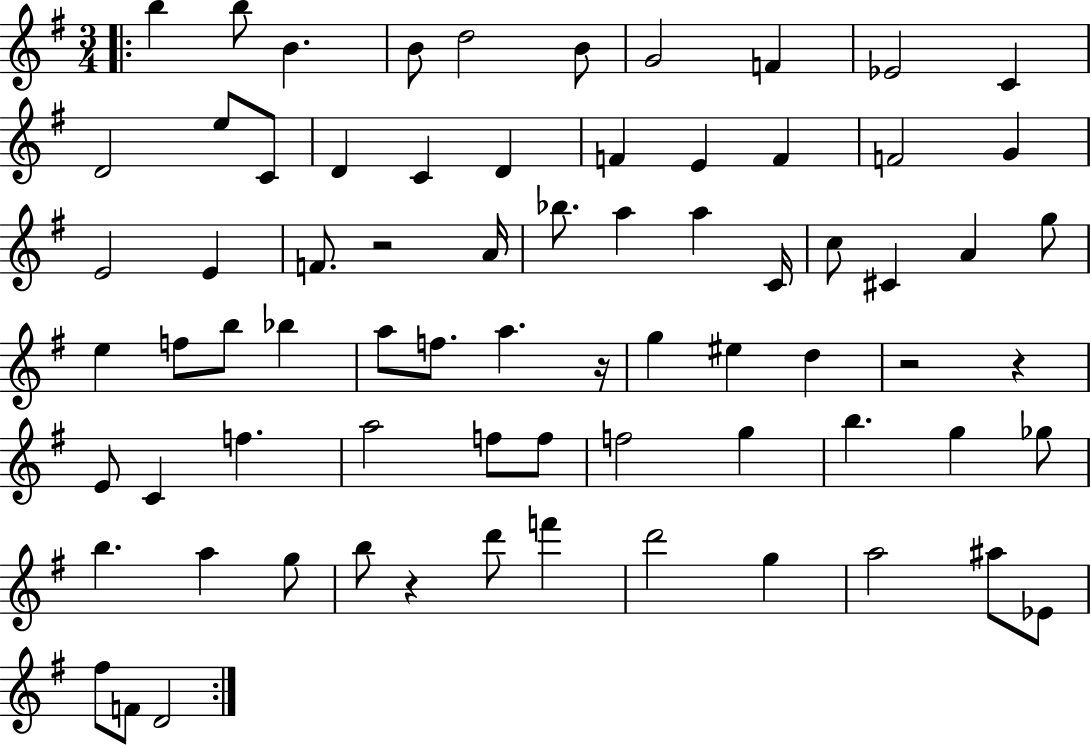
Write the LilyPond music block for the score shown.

{
  \clef treble
  \numericTimeSignature
  \time 3/4
  \key g \major
  \repeat volta 2 { \bar ".|:" b''4 b''8 b'4. | b'8 d''2 b'8 | g'2 f'4 | ees'2 c'4 | \break d'2 e''8 c'8 | d'4 c'4 d'4 | f'4 e'4 f'4 | f'2 g'4 | \break e'2 e'4 | f'8. r2 a'16 | bes''8. a''4 a''4 c'16 | c''8 cis'4 a'4 g''8 | \break e''4 f''8 b''8 bes''4 | a''8 f''8. a''4. r16 | g''4 eis''4 d''4 | r2 r4 | \break e'8 c'4 f''4. | a''2 f''8 f''8 | f''2 g''4 | b''4. g''4 ges''8 | \break b''4. a''4 g''8 | b''8 r4 d'''8 f'''4 | d'''2 g''4 | a''2 ais''8 ees'8 | \break fis''8 f'8 d'2 | }
}